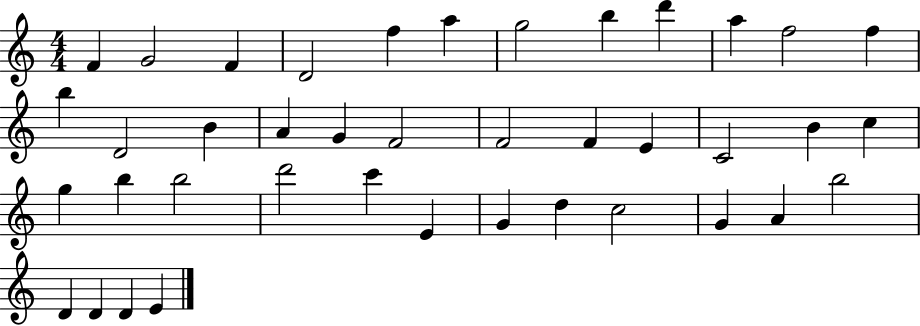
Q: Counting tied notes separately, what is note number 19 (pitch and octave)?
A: F4